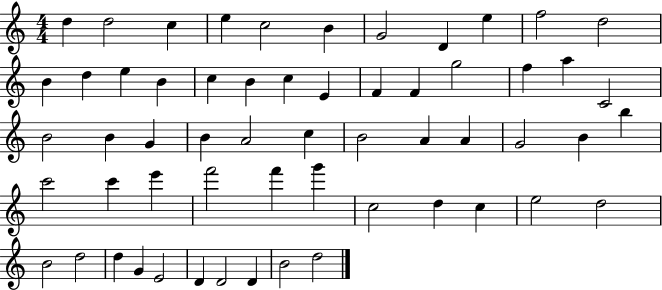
X:1
T:
M:4/4
L:1/8
K:C
d2 d4 c2 | e2 c4 B2 | G4 D2 e2 | f4 d4 |
B2 d2 e2 B2 | c2 B2 c2 E2 | F2 F2 g4 | f2 a2 C4 |
B4 B2 G2 | B2 A4 c2 | B4 A2 A2 | G4 B2 b2 |
c'4 c'2 e'2 | f'4 f'2 g'2 | c4 d2 c2 | e4 d4 |
B4 d4 | d2 G2 E4 | D2 D4 D2 | B4 d4 |]